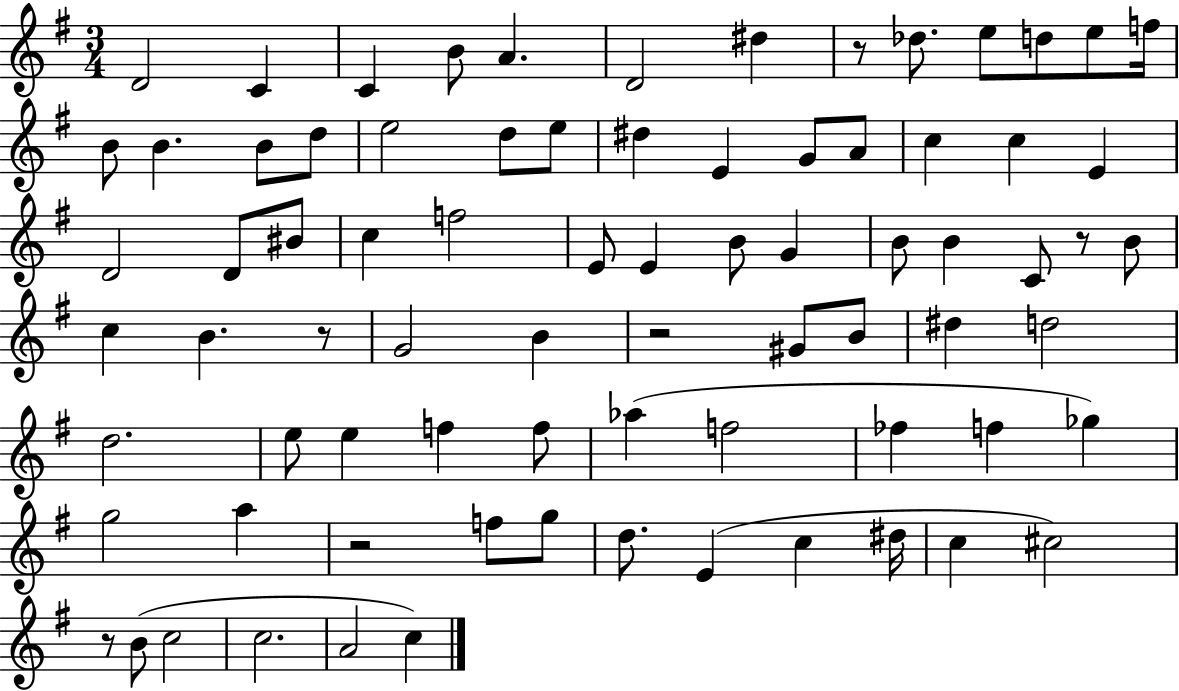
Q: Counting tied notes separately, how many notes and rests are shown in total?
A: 78